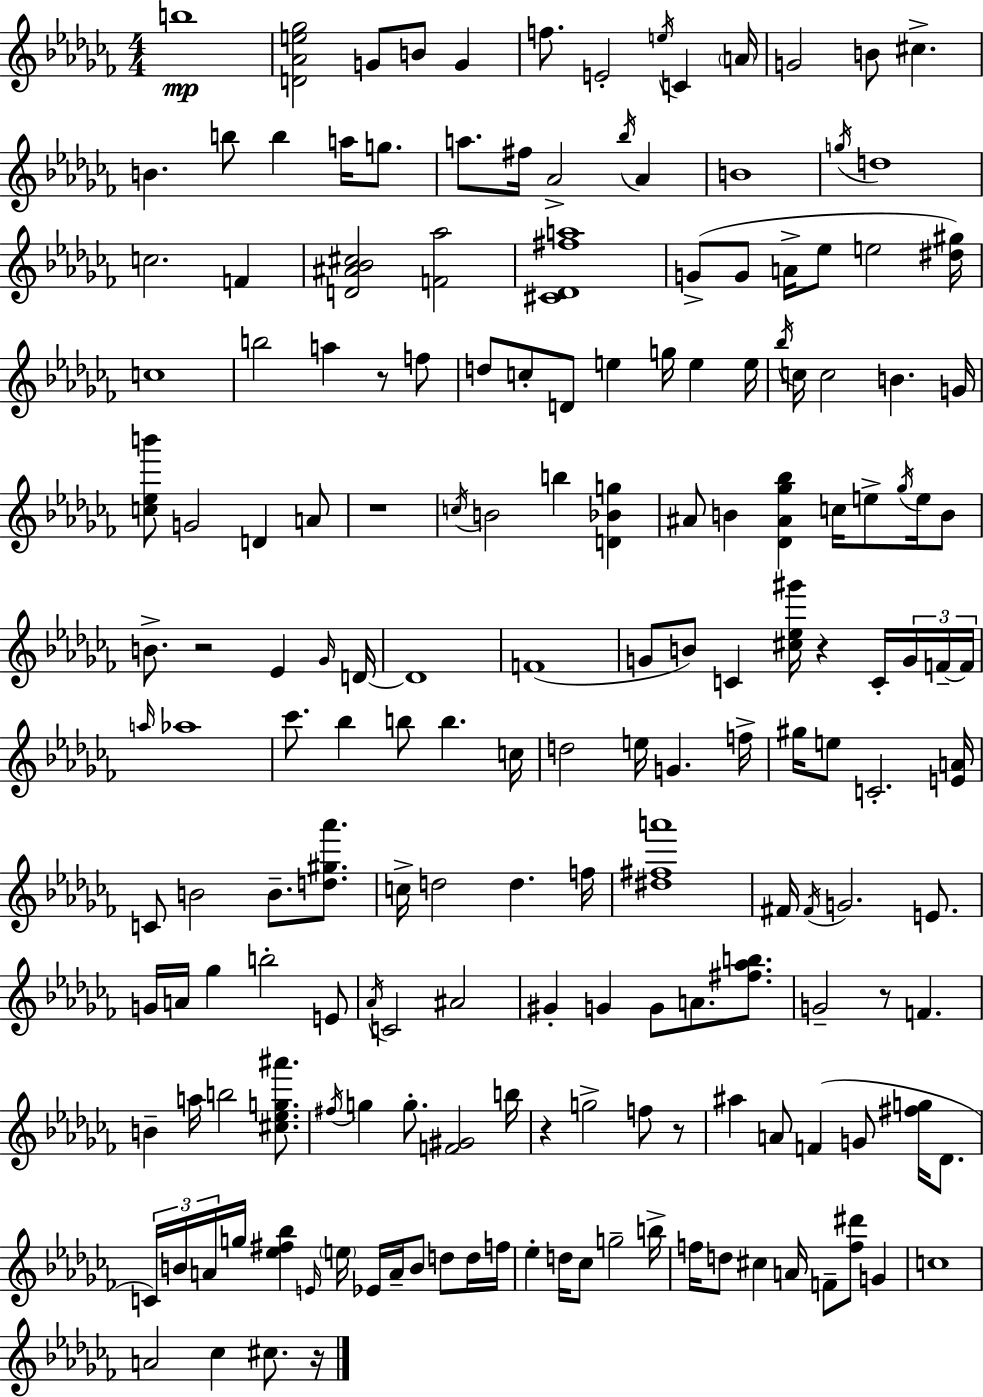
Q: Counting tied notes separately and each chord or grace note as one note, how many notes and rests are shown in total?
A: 180